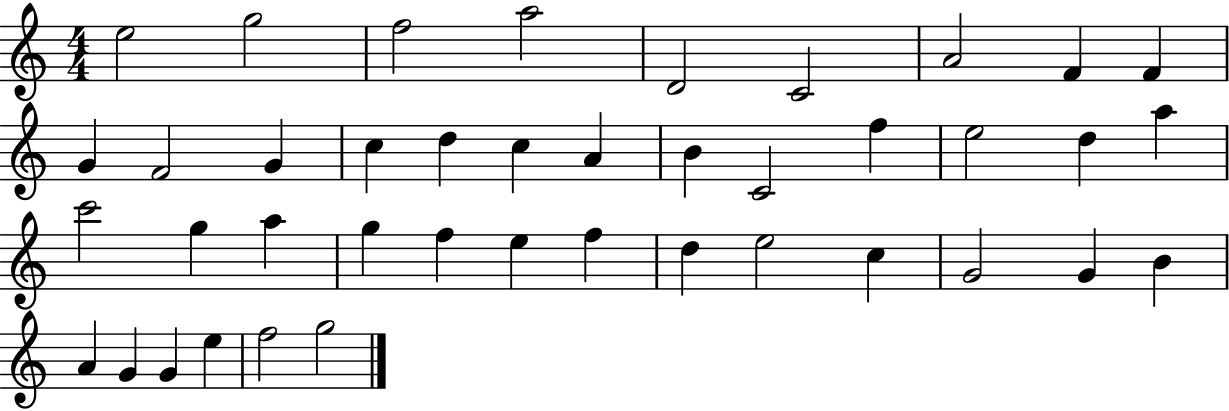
{
  \clef treble
  \numericTimeSignature
  \time 4/4
  \key c \major
  e''2 g''2 | f''2 a''2 | d'2 c'2 | a'2 f'4 f'4 | \break g'4 f'2 g'4 | c''4 d''4 c''4 a'4 | b'4 c'2 f''4 | e''2 d''4 a''4 | \break c'''2 g''4 a''4 | g''4 f''4 e''4 f''4 | d''4 e''2 c''4 | g'2 g'4 b'4 | \break a'4 g'4 g'4 e''4 | f''2 g''2 | \bar "|."
}